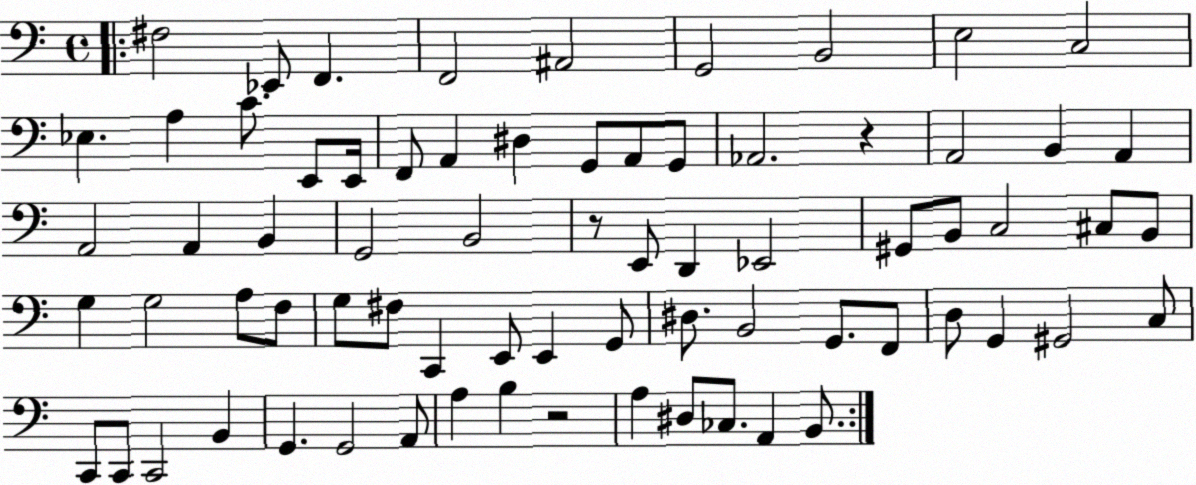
X:1
T:
M:C
L:1/8
K:C clef=bass
|: ^F,4 _E,, =F,,3 | F,,4 ^A,,4 | G,,4 B,,4 | E,4 C,4 |
_E,3 A,2 C3/2 =E,, =E,,/2 | F,, A,,2 ^D,2 G,, A,, G,, | _A,,6 z2 | A,,4 B,,2 A,,2 |
A,,4 A,,2 B,,2 | G,,4 B,,4 | z E,, D,,2 _E,,4 | ^G,, B,, C,4 ^C, B,, |
G,2 G,4 A, F, | G, ^F, C,,2 E,, E,,2 G,, | ^D,3/2 B,,4 G,,3/2 F,, | D, G,,2 ^G,,4 C, |
C,, C,, C,,4 B,,2 | G,,3 G,,4 A,, | A,2 B,2 z4 | A,2 ^D, _C,3/2 A,,2 B,,3/2 :|